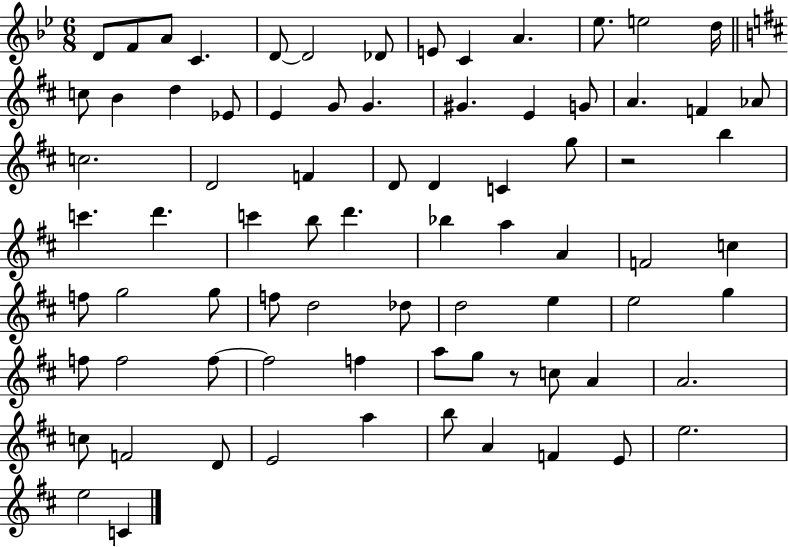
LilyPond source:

{
  \clef treble
  \numericTimeSignature
  \time 6/8
  \key bes \major
  d'8 f'8 a'8 c'4. | d'8~ d'2 des'8 | e'8 c'4 a'4. | ees''8. e''2 d''16 | \break \bar "||" \break \key d \major c''8 b'4 d''4 ees'8 | e'4 g'8 g'4. | gis'4. e'4 g'8 | a'4. f'4 aes'8 | \break c''2. | d'2 f'4 | d'8 d'4 c'4 g''8 | r2 b''4 | \break c'''4. d'''4. | c'''4 b''8 d'''4. | bes''4 a''4 a'4 | f'2 c''4 | \break f''8 g''2 g''8 | f''8 d''2 des''8 | d''2 e''4 | e''2 g''4 | \break f''8 f''2 f''8~ | f''2 f''4 | a''8 g''8 r8 c''8 a'4 | a'2. | \break c''8 f'2 d'8 | e'2 a''4 | b''8 a'4 f'4 e'8 | e''2. | \break e''2 c'4 | \bar "|."
}